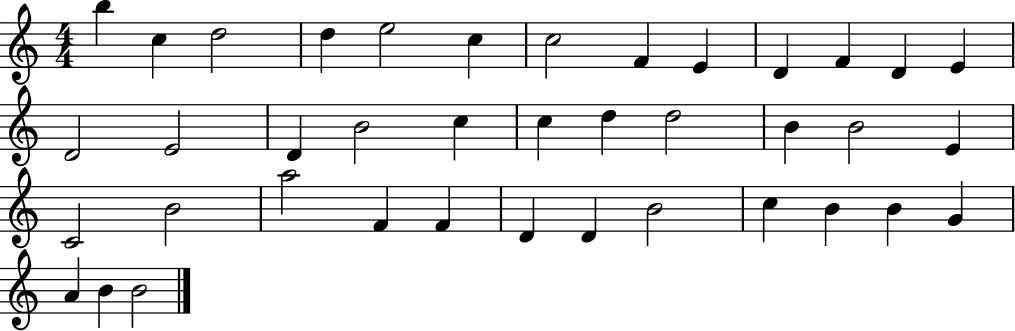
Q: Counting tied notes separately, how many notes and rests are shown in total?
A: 39